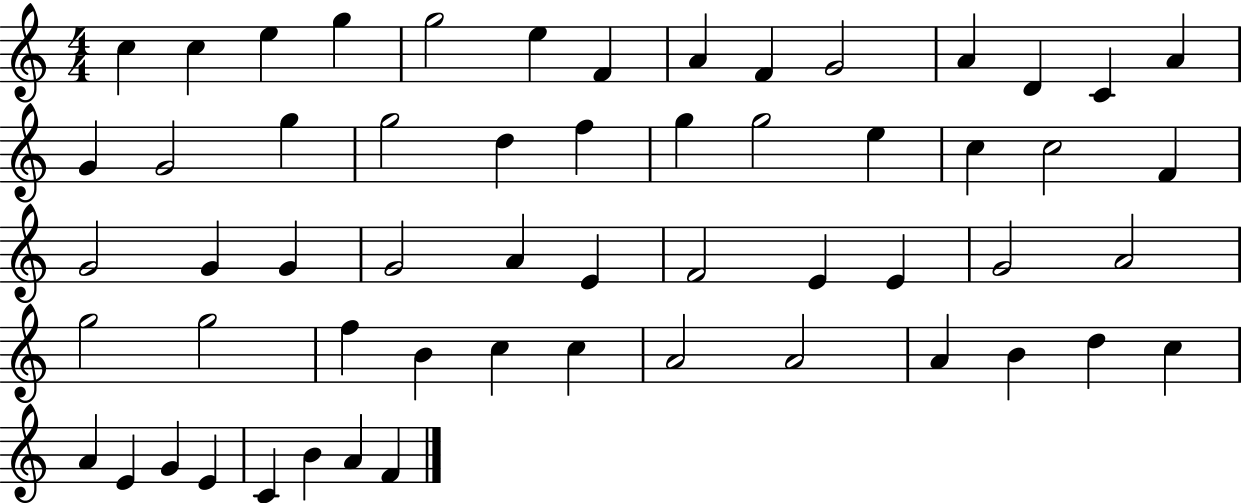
C5/q C5/q E5/q G5/q G5/h E5/q F4/q A4/q F4/q G4/h A4/q D4/q C4/q A4/q G4/q G4/h G5/q G5/h D5/q F5/q G5/q G5/h E5/q C5/q C5/h F4/q G4/h G4/q G4/q G4/h A4/q E4/q F4/h E4/q E4/q G4/h A4/h G5/h G5/h F5/q B4/q C5/q C5/q A4/h A4/h A4/q B4/q D5/q C5/q A4/q E4/q G4/q E4/q C4/q B4/q A4/q F4/q